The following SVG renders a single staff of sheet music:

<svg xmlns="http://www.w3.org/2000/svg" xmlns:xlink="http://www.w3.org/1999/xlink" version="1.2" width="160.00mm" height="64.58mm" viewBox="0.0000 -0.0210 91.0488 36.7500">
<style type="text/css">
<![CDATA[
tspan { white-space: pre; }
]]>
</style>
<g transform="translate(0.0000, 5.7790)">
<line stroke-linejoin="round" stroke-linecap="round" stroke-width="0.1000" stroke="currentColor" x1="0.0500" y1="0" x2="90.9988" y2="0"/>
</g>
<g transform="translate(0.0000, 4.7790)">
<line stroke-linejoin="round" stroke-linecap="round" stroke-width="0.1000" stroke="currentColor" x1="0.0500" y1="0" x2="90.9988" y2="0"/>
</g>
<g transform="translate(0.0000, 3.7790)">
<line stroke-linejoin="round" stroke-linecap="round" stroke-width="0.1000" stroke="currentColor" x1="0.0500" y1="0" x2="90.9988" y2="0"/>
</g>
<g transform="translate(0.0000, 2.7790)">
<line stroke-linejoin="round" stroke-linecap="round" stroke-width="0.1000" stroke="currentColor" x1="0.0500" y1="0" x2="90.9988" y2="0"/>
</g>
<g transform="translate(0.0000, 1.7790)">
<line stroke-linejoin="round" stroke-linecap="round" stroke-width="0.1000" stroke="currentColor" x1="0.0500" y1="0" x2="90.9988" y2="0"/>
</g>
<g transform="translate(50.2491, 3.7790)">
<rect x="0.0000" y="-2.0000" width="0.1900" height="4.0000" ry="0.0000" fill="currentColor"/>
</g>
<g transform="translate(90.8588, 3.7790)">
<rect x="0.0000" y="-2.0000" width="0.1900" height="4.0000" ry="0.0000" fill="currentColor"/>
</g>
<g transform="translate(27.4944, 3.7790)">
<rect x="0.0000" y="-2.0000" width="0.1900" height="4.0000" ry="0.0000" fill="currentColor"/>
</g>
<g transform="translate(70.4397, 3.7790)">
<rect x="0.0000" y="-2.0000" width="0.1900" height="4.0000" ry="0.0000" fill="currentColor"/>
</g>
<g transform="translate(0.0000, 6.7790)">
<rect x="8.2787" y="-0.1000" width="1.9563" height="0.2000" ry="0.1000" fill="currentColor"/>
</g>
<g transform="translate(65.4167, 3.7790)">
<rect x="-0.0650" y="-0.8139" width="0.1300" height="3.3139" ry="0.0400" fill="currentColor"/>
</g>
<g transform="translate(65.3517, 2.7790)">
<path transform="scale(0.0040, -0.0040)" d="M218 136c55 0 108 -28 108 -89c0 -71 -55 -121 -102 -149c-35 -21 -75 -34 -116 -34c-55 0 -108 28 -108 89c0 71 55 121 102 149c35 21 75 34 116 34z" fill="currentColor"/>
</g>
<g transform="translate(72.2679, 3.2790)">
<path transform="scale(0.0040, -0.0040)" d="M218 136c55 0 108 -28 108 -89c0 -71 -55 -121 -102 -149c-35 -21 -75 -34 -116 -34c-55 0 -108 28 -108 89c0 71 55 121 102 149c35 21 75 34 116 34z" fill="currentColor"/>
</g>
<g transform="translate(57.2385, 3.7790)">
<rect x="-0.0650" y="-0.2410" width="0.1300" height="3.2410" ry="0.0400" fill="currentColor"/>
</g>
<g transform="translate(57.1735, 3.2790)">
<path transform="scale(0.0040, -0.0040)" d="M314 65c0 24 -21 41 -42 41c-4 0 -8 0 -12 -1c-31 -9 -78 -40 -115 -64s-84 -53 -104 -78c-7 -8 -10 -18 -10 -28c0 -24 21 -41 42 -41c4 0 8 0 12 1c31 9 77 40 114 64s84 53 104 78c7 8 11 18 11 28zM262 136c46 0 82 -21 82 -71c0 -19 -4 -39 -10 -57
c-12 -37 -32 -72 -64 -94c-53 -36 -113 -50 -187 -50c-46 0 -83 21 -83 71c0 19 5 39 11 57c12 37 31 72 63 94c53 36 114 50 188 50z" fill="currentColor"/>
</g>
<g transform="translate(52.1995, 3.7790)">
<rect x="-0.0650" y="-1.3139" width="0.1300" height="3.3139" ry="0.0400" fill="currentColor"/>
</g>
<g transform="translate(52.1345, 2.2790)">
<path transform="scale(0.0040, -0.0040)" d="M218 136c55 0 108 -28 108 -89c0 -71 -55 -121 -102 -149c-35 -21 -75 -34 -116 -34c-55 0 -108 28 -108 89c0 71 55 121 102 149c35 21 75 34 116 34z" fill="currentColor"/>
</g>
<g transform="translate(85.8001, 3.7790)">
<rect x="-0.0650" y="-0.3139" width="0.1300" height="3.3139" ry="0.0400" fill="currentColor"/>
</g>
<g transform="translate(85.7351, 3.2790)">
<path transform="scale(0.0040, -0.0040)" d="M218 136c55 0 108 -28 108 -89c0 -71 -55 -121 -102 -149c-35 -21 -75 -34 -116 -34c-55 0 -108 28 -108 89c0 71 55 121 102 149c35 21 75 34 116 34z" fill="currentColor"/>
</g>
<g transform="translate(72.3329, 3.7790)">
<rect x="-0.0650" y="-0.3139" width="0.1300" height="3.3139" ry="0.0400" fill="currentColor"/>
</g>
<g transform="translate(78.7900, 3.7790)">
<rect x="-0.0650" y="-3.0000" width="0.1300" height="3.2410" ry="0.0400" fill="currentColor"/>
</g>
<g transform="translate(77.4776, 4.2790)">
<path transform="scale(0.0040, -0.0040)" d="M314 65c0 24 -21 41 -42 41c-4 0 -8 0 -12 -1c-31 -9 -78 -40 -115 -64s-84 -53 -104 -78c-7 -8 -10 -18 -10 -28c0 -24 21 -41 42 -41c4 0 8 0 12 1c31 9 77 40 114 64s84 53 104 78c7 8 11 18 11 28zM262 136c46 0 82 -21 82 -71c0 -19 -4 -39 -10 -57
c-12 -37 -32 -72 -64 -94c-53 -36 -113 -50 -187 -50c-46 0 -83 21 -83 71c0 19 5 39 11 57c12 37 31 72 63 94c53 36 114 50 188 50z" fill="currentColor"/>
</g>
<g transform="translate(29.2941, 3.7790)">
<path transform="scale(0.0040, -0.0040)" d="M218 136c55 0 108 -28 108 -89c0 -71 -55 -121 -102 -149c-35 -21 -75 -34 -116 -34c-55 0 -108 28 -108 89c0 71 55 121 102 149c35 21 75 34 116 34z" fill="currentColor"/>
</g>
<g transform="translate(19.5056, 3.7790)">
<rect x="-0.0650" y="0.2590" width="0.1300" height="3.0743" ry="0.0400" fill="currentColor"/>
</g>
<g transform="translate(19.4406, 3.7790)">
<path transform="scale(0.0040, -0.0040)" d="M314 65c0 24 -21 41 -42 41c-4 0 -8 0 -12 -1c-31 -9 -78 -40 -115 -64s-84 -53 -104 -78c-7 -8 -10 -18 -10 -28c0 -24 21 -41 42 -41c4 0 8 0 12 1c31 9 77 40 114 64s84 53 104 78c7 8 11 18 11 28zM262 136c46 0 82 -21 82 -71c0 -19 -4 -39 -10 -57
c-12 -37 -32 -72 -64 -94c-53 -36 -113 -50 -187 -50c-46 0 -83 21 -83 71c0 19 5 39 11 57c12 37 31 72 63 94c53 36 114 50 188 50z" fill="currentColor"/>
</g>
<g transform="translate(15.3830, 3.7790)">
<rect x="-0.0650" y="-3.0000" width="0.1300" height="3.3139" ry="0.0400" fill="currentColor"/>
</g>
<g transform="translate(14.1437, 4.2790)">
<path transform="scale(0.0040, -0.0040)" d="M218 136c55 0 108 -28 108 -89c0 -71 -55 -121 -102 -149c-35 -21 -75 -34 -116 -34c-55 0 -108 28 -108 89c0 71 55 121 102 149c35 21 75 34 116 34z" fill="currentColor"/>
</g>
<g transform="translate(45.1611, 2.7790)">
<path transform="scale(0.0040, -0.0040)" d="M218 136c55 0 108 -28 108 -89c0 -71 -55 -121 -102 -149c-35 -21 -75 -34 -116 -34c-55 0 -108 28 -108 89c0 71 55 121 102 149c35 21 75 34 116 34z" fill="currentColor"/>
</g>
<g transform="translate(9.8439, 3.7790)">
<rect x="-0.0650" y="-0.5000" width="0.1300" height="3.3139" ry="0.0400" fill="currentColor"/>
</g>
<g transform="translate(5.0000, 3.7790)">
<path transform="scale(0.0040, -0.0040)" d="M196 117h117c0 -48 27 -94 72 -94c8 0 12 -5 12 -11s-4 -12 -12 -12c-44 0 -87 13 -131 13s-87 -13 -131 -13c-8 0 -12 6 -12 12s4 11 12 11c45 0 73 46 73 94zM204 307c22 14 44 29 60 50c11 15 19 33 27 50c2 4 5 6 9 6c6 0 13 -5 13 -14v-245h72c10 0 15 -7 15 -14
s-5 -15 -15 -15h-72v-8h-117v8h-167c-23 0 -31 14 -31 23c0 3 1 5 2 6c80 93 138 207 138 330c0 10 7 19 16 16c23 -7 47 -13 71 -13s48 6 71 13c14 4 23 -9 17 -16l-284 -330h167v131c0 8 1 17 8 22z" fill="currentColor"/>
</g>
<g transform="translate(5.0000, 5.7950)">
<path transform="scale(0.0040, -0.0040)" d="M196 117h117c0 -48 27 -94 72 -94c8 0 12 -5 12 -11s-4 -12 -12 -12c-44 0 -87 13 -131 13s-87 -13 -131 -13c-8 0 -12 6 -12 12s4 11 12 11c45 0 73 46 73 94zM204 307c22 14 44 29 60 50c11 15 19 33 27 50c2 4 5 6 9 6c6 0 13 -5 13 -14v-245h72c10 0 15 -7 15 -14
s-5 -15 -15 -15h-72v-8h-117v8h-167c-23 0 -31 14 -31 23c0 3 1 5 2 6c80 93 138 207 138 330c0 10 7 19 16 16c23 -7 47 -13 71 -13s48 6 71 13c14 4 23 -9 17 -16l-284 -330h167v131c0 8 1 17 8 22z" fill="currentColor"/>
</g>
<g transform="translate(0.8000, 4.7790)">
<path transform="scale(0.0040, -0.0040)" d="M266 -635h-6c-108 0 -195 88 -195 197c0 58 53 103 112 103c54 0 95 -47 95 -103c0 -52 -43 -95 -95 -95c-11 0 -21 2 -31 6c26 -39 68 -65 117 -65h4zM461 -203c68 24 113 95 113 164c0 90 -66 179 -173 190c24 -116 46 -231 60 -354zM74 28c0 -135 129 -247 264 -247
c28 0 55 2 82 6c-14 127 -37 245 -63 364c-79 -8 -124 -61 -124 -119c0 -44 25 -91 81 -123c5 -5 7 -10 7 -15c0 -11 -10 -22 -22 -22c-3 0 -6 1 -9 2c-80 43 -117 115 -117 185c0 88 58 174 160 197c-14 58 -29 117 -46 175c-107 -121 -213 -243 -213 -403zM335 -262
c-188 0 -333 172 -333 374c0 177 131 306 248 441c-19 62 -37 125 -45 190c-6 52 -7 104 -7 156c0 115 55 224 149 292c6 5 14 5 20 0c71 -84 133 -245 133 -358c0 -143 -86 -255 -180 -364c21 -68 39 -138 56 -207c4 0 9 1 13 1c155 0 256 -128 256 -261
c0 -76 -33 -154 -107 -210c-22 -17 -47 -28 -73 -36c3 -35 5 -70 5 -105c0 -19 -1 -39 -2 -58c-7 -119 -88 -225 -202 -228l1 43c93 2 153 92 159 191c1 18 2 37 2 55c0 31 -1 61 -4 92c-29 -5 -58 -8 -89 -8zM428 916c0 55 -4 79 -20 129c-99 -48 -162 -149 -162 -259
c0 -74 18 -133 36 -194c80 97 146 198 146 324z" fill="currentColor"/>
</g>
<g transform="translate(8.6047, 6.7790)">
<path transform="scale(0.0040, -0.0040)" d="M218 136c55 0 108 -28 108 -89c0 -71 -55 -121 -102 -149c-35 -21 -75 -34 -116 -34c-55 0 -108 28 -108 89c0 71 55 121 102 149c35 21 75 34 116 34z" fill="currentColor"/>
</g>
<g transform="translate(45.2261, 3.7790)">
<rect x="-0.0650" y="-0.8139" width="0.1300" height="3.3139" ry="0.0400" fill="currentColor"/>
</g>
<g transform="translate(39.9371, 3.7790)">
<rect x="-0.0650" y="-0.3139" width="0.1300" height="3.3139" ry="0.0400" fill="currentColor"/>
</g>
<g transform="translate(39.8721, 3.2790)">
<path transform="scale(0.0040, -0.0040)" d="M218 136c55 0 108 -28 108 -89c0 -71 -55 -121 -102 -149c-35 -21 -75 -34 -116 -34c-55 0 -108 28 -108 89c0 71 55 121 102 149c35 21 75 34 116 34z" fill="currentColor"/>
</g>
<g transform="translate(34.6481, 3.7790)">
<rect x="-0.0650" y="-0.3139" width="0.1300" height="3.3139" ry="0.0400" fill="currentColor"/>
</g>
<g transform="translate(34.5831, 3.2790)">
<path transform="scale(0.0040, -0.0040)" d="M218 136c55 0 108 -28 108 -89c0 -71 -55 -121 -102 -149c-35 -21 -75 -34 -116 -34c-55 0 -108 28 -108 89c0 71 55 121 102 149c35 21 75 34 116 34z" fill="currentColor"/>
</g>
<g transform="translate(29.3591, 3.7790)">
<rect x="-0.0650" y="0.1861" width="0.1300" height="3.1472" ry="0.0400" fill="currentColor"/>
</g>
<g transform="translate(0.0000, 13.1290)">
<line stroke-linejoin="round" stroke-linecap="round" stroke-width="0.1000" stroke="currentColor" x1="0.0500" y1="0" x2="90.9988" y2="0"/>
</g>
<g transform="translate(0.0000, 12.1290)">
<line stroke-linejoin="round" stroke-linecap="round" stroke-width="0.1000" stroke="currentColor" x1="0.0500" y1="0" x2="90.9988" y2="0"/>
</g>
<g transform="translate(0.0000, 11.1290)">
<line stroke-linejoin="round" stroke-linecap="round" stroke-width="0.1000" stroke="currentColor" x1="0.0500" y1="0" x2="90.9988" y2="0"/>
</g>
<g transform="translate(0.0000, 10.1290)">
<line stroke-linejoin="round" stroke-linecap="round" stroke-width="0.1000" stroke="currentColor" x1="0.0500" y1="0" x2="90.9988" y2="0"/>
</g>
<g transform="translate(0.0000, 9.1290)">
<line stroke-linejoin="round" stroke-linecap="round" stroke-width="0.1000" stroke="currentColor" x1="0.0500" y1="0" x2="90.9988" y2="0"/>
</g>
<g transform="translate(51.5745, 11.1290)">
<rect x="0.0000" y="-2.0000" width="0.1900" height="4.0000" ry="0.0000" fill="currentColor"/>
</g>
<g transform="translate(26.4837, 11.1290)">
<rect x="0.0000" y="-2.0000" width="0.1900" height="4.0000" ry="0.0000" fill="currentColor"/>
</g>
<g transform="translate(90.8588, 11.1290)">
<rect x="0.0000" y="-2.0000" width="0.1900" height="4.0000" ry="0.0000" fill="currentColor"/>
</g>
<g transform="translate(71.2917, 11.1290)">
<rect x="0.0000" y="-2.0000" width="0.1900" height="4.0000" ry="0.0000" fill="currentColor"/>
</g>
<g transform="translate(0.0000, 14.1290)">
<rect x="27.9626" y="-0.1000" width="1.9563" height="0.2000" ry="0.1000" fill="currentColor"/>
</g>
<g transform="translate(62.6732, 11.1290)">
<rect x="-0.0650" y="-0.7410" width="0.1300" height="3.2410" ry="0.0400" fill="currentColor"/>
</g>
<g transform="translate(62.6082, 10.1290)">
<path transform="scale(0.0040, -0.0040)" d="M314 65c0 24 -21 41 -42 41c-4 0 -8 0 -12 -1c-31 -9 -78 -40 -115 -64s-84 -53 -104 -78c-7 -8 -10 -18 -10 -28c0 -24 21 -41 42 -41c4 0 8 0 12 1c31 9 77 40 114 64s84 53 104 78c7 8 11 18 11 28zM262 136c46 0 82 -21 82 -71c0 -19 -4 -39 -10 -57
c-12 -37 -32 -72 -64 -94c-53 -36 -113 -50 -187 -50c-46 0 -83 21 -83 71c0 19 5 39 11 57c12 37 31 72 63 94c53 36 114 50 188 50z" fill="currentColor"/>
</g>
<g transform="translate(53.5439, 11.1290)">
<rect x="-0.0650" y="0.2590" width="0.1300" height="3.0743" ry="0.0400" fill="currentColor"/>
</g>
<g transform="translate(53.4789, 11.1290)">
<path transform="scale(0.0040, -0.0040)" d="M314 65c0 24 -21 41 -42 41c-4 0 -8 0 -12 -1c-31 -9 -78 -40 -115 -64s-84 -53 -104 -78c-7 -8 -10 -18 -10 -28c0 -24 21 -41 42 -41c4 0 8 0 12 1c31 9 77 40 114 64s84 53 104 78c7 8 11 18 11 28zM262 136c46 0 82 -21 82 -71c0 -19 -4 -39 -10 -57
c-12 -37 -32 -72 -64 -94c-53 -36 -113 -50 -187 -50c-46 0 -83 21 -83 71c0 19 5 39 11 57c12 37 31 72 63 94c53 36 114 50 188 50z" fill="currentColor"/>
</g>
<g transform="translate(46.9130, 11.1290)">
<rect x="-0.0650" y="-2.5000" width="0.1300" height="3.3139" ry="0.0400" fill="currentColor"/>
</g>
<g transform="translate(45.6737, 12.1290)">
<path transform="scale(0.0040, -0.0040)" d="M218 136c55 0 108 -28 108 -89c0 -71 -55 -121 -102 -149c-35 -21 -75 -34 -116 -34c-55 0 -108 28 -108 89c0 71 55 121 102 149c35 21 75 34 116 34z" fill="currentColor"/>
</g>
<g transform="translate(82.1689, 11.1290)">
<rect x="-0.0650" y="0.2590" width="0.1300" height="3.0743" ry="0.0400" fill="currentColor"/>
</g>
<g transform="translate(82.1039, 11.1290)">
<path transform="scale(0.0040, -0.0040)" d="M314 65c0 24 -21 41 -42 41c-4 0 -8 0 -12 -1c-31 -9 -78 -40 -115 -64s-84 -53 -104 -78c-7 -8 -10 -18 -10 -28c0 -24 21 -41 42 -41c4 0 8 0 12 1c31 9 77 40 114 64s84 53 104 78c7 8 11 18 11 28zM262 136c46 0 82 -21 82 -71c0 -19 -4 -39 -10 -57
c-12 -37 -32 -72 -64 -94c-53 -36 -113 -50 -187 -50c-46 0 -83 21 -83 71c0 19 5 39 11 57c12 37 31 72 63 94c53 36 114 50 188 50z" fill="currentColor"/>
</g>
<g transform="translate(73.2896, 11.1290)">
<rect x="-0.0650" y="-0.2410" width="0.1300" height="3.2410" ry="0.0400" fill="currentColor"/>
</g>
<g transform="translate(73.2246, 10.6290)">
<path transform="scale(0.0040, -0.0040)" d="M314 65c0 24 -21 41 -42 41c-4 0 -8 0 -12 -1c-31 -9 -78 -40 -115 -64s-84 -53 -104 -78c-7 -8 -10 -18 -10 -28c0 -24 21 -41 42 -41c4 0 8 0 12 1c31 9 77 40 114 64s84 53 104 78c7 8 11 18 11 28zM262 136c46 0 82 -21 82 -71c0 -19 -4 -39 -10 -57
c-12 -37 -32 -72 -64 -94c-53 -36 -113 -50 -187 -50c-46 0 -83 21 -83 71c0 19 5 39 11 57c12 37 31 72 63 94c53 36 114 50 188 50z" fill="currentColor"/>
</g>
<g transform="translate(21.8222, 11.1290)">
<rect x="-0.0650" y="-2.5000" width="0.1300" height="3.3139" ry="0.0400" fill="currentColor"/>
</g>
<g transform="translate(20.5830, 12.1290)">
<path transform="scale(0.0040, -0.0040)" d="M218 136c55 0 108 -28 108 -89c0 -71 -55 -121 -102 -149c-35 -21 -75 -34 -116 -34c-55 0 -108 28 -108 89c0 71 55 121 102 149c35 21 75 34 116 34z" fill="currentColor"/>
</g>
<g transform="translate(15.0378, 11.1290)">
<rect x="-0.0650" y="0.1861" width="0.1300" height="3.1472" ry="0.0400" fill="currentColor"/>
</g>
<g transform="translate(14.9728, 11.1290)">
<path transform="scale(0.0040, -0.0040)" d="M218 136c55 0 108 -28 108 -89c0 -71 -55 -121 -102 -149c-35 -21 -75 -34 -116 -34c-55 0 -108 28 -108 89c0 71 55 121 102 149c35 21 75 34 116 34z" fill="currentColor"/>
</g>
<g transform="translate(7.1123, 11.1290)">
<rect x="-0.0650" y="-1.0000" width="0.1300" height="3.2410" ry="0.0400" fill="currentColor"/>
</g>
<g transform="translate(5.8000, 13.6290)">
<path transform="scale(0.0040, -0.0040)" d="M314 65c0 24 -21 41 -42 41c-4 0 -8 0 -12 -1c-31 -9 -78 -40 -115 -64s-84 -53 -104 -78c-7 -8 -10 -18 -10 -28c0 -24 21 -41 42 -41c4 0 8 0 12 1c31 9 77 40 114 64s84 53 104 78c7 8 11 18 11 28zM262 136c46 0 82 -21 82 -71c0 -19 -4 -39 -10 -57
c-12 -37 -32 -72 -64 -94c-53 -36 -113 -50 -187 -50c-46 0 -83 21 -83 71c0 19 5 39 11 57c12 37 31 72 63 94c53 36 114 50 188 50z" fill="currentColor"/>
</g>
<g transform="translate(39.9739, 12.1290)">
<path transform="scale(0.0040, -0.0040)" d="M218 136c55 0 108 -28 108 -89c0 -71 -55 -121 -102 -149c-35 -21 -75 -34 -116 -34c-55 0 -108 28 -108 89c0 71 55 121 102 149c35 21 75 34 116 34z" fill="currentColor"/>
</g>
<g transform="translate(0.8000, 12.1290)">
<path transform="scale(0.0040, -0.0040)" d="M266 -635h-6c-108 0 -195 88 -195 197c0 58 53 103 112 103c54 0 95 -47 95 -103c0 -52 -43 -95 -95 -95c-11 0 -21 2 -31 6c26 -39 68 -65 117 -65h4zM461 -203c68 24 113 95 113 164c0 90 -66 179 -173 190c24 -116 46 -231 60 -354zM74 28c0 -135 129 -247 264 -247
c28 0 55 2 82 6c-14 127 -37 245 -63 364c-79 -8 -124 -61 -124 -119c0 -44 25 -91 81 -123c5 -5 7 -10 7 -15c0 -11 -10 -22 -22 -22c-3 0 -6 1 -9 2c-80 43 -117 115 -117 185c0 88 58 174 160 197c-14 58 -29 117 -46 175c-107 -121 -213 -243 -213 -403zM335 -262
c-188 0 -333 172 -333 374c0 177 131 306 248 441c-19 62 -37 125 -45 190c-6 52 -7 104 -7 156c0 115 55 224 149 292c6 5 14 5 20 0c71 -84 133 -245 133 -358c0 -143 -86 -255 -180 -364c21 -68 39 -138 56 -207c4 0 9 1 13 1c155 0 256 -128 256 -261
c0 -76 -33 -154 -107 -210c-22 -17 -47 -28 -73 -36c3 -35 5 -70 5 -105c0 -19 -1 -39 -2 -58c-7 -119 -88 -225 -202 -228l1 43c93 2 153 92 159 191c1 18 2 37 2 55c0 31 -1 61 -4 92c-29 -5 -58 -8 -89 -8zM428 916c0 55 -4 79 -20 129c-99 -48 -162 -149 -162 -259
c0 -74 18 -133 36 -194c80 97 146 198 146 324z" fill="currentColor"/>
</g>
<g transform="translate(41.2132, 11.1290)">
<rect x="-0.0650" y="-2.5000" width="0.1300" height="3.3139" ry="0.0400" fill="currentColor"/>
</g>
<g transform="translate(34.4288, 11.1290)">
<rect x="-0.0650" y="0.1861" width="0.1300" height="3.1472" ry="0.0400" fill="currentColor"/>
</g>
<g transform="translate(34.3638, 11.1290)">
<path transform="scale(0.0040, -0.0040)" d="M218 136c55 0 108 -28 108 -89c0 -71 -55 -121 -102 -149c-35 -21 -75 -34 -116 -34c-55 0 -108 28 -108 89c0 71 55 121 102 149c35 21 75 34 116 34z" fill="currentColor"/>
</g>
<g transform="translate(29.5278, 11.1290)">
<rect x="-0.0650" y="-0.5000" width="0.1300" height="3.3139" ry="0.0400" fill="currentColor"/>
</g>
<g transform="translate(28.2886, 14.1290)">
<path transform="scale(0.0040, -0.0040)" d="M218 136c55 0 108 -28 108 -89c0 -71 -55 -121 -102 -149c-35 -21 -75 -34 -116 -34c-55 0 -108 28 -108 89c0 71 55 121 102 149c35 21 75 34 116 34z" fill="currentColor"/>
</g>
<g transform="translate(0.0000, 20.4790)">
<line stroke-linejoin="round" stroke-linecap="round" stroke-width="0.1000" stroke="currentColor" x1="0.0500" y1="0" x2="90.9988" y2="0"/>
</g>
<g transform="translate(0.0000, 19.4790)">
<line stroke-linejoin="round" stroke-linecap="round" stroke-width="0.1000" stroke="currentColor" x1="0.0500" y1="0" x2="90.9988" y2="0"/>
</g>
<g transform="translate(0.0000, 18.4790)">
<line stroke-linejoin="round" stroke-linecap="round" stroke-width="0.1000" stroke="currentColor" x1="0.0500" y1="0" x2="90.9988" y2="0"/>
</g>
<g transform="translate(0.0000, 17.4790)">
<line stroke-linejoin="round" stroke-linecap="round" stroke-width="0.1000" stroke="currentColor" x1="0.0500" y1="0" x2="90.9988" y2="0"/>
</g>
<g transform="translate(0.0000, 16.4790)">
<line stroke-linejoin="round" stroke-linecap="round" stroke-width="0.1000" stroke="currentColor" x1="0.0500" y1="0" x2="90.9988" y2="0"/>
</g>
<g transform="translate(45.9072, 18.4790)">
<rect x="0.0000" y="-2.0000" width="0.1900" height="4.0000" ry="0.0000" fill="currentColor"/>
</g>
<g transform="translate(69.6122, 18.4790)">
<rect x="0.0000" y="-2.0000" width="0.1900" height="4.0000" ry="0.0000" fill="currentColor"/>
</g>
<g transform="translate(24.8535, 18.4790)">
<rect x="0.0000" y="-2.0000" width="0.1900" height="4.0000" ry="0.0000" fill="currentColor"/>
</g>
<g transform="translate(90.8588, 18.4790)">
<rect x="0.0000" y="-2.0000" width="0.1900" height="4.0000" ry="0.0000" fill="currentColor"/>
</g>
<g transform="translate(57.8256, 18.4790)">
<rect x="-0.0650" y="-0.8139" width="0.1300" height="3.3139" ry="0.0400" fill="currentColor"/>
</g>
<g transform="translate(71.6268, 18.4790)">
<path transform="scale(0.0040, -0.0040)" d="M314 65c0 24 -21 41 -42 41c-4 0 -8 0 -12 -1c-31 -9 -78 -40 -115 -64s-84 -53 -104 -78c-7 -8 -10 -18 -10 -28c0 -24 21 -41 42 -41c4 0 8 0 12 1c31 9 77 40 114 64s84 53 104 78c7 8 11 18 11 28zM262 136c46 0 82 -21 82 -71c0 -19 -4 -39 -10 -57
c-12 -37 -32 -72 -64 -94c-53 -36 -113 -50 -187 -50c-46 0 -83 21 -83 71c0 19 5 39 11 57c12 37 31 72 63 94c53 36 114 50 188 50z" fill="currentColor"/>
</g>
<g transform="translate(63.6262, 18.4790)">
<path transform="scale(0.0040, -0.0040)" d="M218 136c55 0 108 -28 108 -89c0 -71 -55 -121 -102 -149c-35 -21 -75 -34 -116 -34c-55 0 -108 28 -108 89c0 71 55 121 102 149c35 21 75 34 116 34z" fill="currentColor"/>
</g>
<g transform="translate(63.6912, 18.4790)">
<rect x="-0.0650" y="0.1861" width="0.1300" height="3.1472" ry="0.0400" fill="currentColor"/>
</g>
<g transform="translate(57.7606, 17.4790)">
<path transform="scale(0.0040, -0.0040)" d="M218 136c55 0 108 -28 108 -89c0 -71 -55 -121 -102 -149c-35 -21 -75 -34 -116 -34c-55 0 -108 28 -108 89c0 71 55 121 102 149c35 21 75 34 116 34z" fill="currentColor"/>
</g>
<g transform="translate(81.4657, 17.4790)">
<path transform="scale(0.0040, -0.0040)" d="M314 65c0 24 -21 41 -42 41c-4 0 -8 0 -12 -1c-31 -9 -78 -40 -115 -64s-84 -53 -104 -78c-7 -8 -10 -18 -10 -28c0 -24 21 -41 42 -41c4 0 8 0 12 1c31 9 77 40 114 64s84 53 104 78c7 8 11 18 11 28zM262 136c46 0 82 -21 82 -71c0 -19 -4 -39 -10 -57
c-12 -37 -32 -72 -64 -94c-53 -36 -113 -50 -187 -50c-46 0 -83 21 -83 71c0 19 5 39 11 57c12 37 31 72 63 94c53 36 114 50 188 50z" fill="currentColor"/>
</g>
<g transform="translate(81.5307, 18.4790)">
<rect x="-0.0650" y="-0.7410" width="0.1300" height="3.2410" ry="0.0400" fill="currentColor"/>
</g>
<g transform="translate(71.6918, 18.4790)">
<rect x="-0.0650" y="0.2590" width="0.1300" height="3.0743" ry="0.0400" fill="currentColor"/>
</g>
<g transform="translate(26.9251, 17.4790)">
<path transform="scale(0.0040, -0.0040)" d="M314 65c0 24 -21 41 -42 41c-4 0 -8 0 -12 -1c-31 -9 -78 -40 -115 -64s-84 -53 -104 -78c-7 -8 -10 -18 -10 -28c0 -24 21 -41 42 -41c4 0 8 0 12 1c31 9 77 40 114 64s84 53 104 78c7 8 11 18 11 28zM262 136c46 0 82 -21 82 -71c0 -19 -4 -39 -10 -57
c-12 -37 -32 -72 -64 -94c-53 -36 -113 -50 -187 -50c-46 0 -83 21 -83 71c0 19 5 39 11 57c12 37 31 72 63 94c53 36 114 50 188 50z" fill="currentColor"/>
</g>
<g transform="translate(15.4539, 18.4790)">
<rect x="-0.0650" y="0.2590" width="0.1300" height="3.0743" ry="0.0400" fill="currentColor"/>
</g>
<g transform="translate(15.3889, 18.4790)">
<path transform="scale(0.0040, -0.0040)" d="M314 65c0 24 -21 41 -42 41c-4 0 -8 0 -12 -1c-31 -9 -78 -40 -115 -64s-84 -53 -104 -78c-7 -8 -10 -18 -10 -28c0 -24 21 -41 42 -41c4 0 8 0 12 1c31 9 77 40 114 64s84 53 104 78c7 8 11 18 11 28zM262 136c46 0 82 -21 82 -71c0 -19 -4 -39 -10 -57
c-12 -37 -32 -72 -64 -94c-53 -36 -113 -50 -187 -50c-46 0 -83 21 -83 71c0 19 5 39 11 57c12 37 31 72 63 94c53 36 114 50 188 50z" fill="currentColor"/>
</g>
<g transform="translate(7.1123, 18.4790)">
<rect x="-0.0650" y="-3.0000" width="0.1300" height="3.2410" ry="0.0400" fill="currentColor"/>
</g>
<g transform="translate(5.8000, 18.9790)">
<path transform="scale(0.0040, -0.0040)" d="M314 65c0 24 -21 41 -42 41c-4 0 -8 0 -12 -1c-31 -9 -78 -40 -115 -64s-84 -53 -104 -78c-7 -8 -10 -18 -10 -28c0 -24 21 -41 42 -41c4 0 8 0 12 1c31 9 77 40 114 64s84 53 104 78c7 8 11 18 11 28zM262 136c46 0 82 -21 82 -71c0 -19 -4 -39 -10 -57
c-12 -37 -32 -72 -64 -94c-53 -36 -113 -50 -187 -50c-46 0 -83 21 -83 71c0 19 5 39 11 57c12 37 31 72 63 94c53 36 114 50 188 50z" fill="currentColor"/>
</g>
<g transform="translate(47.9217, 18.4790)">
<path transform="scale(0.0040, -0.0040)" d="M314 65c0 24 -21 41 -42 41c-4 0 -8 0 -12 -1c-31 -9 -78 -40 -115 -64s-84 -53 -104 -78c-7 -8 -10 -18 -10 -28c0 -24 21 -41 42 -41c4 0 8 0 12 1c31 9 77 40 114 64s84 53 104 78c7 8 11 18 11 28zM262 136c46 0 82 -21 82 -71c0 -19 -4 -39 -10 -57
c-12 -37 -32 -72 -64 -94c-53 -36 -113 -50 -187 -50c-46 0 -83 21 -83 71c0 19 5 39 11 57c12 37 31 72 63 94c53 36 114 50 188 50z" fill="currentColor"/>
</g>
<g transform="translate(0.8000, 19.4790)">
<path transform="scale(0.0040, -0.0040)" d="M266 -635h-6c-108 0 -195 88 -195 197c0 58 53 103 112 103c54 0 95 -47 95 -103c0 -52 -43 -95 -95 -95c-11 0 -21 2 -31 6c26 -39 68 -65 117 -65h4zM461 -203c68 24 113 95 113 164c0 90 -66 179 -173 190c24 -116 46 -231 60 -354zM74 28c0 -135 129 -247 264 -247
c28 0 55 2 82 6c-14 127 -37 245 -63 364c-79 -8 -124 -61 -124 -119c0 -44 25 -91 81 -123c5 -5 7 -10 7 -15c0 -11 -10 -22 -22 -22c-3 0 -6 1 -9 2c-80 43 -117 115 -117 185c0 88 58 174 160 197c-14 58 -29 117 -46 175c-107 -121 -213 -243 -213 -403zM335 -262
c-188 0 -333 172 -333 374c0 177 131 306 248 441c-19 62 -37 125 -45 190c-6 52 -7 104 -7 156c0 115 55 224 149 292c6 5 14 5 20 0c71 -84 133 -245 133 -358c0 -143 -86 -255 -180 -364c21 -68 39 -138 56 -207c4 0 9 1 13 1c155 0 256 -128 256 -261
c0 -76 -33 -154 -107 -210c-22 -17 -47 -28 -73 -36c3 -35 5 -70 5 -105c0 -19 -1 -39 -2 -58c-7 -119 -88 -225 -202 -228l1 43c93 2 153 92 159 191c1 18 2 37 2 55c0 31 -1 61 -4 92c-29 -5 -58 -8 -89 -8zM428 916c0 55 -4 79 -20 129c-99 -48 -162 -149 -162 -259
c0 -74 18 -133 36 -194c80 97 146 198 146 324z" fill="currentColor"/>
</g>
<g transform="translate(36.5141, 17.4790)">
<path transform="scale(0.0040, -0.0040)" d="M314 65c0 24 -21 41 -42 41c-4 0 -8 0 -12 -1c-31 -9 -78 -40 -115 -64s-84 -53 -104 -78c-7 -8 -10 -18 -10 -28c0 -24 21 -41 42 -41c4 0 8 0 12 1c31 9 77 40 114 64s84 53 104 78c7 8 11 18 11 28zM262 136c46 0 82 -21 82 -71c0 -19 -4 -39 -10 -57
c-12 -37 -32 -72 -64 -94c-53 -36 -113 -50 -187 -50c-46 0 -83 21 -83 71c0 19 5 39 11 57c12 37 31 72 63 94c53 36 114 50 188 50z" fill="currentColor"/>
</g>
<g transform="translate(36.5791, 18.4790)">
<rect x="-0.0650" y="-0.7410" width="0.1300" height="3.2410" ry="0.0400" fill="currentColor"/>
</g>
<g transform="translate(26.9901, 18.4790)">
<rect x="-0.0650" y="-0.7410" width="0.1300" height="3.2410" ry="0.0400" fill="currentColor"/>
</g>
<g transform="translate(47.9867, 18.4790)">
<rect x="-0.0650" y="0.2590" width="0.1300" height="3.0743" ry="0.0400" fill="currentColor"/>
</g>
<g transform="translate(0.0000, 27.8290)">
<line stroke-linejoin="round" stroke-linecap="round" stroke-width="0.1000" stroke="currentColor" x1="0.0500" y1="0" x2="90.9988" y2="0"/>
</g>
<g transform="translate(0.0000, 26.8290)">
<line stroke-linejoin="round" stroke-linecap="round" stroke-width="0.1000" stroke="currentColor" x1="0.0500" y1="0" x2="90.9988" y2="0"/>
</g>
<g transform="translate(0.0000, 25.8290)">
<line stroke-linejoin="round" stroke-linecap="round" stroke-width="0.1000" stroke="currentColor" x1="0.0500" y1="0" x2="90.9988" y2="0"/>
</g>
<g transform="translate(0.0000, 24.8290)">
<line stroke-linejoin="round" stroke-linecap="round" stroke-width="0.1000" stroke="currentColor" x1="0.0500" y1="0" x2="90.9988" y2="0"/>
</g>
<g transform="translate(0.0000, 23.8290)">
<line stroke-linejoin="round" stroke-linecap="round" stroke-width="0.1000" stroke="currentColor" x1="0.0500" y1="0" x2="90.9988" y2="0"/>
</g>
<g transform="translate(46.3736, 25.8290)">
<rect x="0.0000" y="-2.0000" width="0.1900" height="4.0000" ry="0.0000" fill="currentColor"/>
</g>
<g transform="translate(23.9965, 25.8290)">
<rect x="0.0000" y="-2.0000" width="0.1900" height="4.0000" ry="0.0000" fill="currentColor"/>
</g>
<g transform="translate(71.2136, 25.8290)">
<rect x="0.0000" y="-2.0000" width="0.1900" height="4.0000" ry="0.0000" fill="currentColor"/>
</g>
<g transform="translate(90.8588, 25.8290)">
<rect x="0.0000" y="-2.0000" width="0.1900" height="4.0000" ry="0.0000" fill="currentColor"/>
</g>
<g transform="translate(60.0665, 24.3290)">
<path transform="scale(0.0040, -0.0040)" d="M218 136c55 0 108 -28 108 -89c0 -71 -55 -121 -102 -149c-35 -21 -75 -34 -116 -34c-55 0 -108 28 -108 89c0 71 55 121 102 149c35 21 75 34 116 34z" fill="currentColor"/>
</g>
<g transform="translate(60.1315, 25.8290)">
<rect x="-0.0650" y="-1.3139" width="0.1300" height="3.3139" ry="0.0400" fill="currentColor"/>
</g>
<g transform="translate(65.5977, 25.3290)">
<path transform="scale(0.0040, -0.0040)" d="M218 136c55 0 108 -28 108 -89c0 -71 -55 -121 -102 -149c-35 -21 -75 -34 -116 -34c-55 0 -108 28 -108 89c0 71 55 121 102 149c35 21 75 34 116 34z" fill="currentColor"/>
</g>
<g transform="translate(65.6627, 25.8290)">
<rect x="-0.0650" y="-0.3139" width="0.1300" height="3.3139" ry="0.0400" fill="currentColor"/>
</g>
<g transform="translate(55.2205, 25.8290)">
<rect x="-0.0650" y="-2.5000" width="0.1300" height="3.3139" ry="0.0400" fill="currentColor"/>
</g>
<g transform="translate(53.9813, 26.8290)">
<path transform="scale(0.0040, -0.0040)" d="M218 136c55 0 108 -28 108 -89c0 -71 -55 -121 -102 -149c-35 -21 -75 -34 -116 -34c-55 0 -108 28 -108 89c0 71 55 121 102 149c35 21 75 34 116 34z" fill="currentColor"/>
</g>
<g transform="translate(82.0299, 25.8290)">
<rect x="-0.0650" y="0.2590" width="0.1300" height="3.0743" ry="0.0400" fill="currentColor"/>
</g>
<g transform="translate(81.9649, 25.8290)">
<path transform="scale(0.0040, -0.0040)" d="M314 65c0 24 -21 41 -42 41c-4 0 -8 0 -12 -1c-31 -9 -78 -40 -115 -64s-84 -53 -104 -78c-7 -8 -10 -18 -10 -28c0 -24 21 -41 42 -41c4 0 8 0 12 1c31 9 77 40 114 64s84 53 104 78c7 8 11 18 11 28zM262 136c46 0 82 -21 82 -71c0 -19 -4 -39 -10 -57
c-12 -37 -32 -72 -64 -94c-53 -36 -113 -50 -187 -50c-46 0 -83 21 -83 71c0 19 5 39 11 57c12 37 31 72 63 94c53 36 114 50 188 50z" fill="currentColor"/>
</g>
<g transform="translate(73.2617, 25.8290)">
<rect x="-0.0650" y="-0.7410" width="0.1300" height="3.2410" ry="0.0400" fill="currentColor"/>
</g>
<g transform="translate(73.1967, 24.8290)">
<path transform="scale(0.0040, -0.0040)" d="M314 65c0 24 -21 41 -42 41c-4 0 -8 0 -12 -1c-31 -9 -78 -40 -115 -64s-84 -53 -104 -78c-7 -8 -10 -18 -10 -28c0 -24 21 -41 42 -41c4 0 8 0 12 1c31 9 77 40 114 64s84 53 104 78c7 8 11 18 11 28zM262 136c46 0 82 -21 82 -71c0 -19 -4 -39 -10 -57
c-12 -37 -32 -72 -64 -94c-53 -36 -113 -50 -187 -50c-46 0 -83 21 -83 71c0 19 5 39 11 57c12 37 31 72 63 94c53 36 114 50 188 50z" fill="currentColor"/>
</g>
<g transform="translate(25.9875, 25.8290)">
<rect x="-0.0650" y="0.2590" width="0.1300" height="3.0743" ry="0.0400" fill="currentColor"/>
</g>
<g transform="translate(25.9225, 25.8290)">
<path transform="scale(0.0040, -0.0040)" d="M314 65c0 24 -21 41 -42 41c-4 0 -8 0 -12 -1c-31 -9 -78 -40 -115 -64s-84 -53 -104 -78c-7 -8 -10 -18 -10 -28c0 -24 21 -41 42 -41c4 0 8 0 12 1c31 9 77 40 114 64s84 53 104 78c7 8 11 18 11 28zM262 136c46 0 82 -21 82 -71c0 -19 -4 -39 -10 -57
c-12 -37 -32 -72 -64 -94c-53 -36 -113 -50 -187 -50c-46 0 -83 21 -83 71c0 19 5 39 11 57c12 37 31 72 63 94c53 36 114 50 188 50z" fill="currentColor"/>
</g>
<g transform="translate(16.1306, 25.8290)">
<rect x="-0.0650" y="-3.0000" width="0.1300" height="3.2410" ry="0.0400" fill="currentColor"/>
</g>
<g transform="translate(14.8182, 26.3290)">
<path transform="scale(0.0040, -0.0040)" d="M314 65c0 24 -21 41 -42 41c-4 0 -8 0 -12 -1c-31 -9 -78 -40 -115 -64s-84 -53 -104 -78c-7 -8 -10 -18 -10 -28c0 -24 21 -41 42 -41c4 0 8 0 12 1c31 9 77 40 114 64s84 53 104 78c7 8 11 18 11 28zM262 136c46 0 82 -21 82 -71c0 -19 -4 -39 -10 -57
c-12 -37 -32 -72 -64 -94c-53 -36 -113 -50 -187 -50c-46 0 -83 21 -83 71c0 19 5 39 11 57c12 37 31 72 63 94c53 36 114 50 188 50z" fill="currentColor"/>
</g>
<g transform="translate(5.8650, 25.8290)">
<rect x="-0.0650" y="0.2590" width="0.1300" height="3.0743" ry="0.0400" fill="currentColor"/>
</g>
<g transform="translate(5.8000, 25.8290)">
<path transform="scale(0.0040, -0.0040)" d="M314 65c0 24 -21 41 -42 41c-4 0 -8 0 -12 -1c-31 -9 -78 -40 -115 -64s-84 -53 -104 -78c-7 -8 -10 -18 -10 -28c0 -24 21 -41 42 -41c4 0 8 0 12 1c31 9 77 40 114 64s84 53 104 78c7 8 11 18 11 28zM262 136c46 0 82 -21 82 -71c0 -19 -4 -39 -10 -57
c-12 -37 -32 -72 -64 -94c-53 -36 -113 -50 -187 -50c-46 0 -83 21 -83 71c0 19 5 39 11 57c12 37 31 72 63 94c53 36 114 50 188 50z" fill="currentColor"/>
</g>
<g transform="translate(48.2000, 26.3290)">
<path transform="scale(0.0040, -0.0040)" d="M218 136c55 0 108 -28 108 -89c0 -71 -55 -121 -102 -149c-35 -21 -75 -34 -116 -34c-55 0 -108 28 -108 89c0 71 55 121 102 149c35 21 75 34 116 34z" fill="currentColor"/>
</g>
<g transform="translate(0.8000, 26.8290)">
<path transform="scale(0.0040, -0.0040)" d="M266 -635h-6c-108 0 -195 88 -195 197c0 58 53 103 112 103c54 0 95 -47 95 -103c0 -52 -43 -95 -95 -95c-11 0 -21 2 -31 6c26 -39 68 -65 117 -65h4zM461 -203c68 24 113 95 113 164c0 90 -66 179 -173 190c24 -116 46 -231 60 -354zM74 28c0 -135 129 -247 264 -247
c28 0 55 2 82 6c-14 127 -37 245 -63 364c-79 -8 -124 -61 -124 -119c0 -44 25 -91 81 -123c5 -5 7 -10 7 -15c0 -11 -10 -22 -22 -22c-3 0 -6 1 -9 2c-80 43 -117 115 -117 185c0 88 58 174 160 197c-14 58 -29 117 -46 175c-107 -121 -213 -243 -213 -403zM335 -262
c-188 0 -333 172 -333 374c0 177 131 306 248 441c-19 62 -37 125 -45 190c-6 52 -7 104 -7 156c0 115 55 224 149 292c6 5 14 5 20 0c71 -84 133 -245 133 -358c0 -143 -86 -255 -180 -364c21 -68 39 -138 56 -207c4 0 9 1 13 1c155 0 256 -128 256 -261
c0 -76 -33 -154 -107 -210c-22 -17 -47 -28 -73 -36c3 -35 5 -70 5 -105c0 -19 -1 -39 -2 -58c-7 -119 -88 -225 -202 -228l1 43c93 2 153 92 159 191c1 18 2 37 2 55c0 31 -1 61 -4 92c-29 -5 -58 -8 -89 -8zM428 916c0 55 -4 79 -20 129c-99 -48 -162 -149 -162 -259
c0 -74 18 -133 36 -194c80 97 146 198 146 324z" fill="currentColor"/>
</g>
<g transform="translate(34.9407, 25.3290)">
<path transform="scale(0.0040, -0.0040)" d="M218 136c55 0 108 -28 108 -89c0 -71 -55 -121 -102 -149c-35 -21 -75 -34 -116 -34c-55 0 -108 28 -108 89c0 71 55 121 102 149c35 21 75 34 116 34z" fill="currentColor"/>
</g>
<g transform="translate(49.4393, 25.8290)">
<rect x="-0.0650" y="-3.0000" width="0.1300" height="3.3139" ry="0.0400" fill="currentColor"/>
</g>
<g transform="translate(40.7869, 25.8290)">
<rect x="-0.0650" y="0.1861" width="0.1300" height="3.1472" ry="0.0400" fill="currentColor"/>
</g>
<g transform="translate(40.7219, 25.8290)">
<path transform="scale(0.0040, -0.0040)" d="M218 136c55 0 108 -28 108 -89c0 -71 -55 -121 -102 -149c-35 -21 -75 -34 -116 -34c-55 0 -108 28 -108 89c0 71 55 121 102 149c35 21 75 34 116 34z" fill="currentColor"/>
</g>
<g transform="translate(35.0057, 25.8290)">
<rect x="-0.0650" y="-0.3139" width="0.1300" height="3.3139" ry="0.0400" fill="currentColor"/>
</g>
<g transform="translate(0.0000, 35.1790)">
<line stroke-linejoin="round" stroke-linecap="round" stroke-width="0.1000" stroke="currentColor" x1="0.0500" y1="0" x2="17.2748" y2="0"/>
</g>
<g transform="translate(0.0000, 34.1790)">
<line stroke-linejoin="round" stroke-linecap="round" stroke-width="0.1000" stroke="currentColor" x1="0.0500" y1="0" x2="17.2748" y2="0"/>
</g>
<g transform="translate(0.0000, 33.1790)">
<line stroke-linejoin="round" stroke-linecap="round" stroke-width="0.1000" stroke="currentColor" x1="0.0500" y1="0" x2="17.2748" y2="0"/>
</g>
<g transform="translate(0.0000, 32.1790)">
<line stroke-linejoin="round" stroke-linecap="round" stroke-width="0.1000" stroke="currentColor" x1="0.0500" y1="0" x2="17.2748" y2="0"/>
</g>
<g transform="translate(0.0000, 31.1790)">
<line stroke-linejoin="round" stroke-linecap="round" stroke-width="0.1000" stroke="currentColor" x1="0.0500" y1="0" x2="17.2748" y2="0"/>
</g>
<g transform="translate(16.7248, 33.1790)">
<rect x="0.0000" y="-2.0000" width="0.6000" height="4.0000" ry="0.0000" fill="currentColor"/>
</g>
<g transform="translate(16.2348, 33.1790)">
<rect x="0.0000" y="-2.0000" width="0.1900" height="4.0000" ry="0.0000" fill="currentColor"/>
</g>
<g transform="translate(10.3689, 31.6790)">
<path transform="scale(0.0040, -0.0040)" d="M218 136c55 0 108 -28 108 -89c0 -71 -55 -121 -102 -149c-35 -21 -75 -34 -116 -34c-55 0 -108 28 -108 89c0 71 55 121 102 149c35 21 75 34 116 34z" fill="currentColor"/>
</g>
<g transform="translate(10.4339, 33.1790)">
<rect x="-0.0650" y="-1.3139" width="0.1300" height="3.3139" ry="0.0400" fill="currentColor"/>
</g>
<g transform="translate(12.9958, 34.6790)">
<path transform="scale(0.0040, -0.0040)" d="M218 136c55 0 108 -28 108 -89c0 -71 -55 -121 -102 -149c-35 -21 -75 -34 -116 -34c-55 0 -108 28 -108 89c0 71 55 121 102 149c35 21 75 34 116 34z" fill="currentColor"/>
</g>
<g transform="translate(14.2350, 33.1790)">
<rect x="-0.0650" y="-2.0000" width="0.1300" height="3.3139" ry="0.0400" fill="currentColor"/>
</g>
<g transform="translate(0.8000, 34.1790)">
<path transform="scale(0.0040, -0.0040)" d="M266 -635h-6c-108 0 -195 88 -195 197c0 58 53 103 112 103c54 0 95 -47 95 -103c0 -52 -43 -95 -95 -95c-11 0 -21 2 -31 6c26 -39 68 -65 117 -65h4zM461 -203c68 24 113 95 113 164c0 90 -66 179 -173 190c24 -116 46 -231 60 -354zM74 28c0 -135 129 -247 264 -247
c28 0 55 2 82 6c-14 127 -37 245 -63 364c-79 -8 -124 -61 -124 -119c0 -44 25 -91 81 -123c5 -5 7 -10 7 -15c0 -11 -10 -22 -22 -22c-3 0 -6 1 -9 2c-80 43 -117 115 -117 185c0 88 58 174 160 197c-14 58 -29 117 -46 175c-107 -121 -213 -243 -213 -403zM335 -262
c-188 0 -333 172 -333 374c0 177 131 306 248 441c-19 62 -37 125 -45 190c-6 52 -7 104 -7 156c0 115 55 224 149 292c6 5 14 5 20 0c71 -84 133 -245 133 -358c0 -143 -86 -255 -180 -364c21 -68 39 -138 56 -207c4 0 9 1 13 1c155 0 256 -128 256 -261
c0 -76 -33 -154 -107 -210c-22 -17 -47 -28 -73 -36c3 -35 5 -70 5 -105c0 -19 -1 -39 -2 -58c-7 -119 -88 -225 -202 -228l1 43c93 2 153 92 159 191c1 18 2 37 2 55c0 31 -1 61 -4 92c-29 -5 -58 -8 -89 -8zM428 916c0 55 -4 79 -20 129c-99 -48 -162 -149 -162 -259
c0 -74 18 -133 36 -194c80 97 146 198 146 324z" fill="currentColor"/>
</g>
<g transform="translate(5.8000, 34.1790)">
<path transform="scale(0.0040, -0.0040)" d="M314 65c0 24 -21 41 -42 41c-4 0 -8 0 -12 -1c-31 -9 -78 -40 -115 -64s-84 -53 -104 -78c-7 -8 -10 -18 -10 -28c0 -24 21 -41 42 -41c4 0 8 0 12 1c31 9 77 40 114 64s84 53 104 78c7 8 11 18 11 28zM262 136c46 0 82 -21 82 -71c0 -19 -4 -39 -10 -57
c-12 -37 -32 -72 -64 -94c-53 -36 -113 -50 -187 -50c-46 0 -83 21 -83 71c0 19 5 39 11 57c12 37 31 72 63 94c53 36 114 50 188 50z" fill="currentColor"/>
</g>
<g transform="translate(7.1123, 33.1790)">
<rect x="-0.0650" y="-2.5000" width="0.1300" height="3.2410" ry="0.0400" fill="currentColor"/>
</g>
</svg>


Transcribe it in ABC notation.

X:1
T:
M:4/4
L:1/8
K:C
C2 A2 B4 | B2 c2 c2 d2 | e2 c4 d2 | c2 A4 c2 |
D4 B2 G2 | C2 B2 G2 G2 | B4 d4 | c4 B4 |
A4 B4 | d4 d4 | B4 d2 B2 | B4 d4 |
B4 A4 | B4 c2 B2 | A2 G2 e2 c2 | d4 B4 |
G4 e2 F2 |]